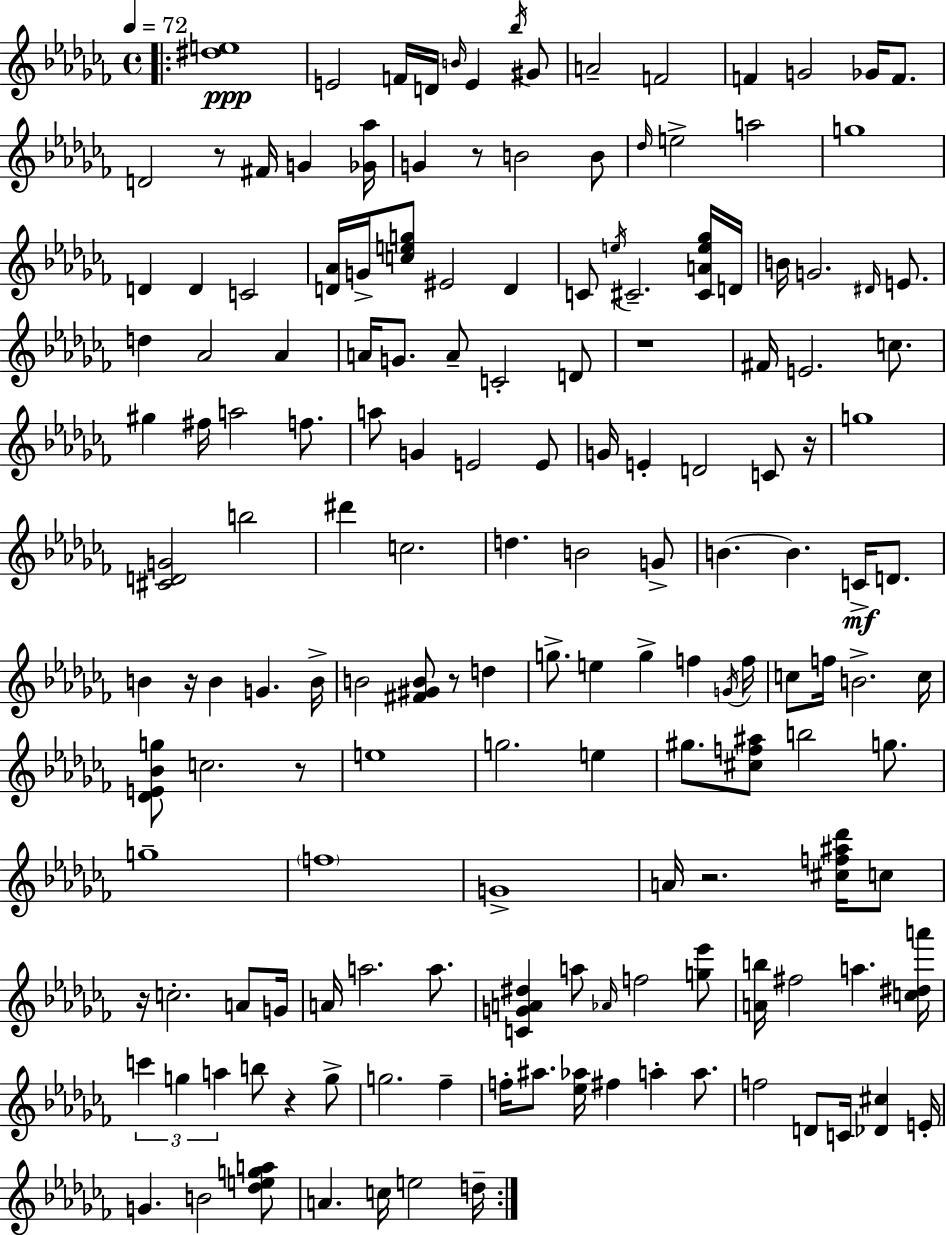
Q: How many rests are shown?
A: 10